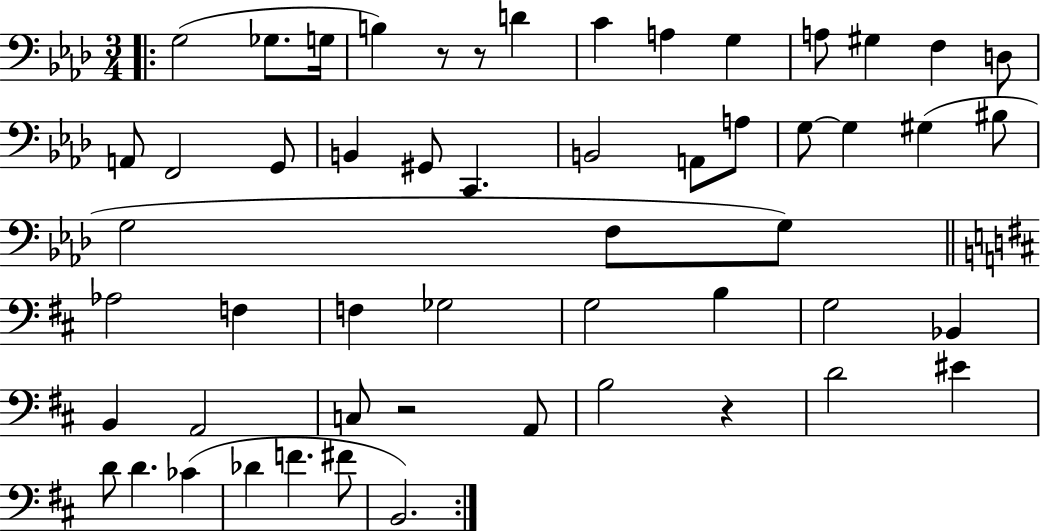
{
  \clef bass
  \numericTimeSignature
  \time 3/4
  \key aes \major
  \repeat volta 2 { \bar ".|:" g2( ges8. g16 | b4) r8 r8 d'4 | c'4 a4 g4 | a8 gis4 f4 d8 | \break a,8 f,2 g,8 | b,4 gis,8 c,4. | b,2 a,8 a8 | g8~ g4 gis4( bis8 | \break g2 f8 g8) | \bar "||" \break \key d \major aes2 f4 | f4 ges2 | g2 b4 | g2 bes,4 | \break b,4 a,2 | c8 r2 a,8 | b2 r4 | d'2 eis'4 | \break d'8 d'4. ces'4( | des'4 f'4. fis'8 | b,2.) | }
}